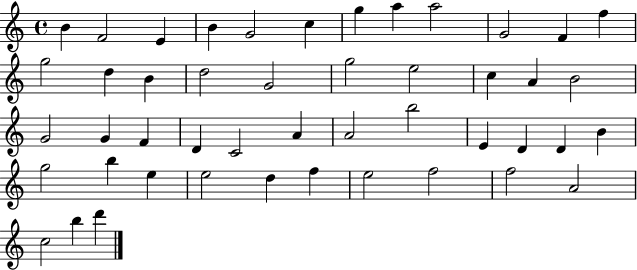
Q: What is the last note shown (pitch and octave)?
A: D6